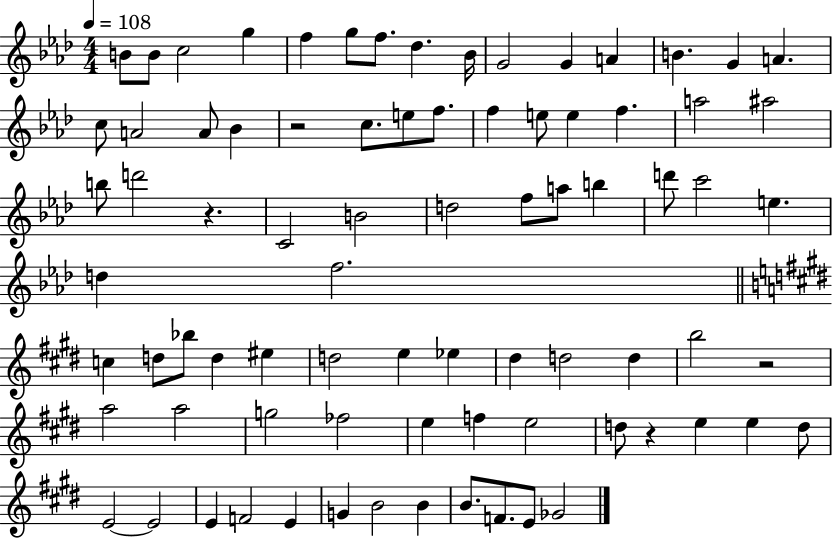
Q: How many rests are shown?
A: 4